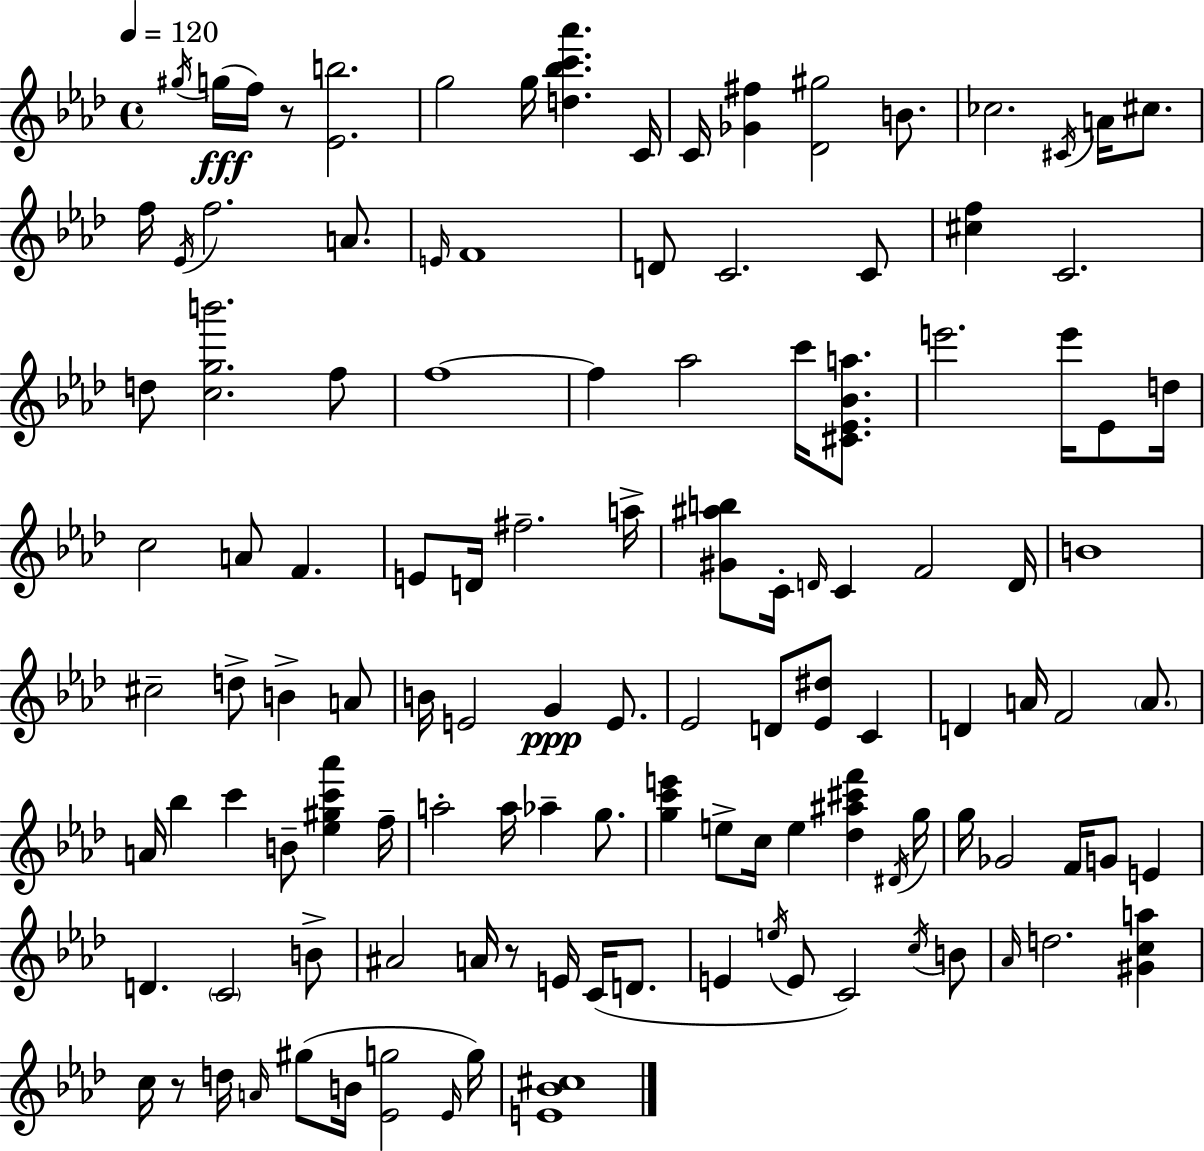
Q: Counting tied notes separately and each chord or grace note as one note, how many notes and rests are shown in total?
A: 120